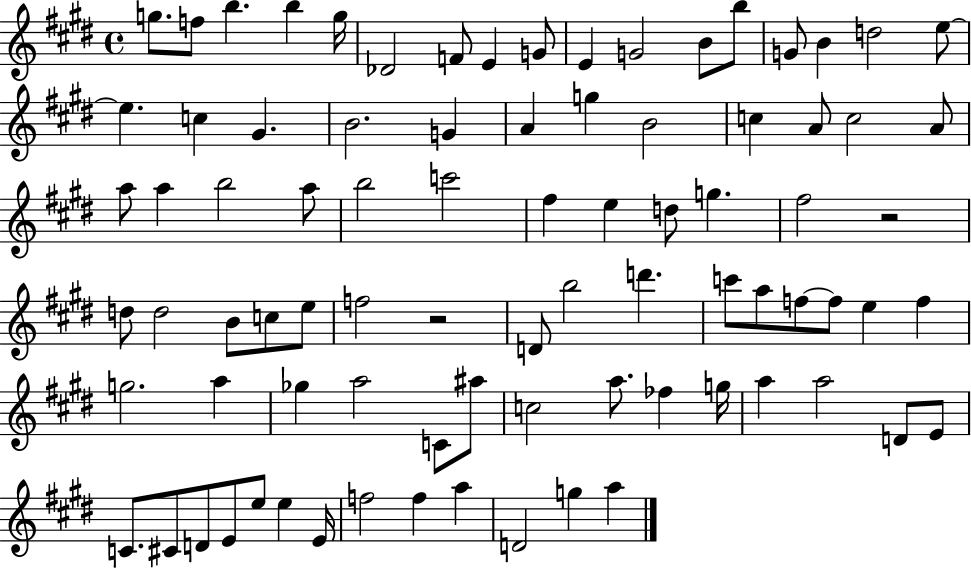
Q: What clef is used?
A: treble